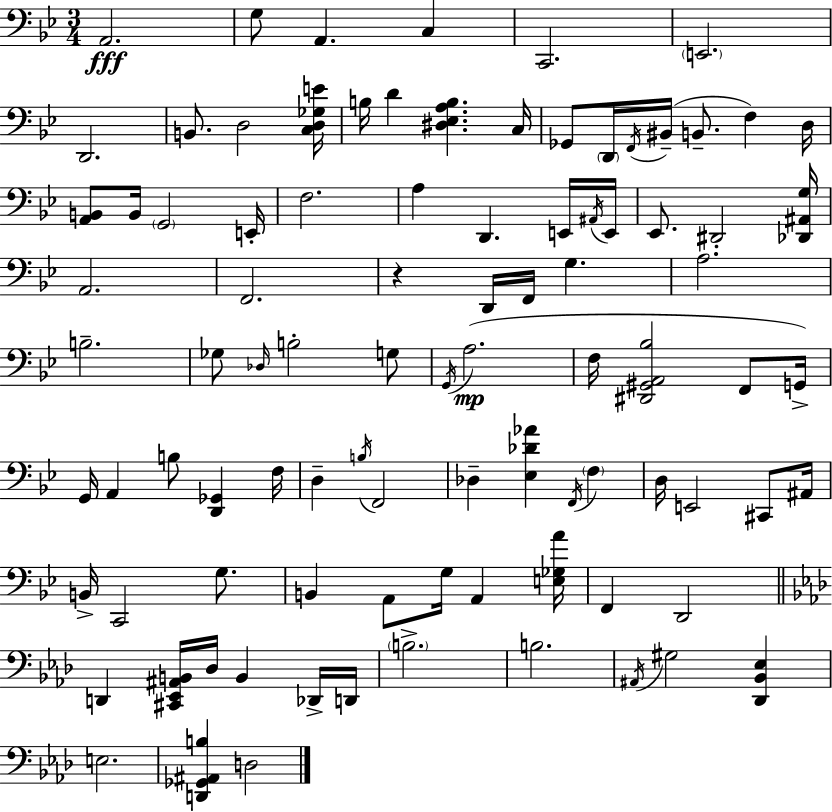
X:1
T:
M:3/4
L:1/8
K:Bb clef=bass
!fff!A,,6 | G, A,,3 C,2 | C,,6 | =E,,6 |
D,,6 | =B,,3/2 D,4 [C,D,_G,=E]/2 | =B,/2 D2 [^D,E,A,=B,]3 C,/2 | _G,, D,,/2 {/F,,/2} (!tenuto!^B,,/2 !tenuto!=B,,3/2 F,2) D,/2 |
[A,,=B,,] =B,,/2 G,,4 .=E,,/2 | F,6 | A,2 D,,3 =E,,/2 {/^A,,/2} =E,,/2 | E,,3/2 .^D,,4 [_D,,^A,,G,]/2 |
A,,6 | F,,6 | z2 D,,/2 F,,/2 G,3 | A,6 |
!tenuto!=B,6 | _G, {_D,/2} .=B,4 =G, | {/G,,/2} (!mp!A,6 | F,/2 [^D,,^G,,A,,B,]4 F,, !accent!=G,,/2) |
G,,/2 A,,2 =B, [D,,_G,,]2 F,/2 | !tenuto!D,2 {/=B,/2} F,,4 | !tenuto!_D,2 [E,_D_A]2 {/F,,/2} F,2 | D,/2 =E,,4 ^C,, ^A,,/2 |
!accent!=B,,/2 C,,4 G,3/2 | =B,,2 A,, G,/2 A,,2 [=E,_G,A]/2 | F,,2 D,,4 ||
K:Fm clef=bass
=D,,2 [^C,,E,,^A,,=B,,]/2 _D,/2 =B,,2 !accent!_D,,/2 =D,,/2 | !accent!=B,6 | =B,6 | {/^A,,/2} ^G,4 [D,,B,,E,]2 |
=E,6 | [=D,,_G,,^A,,=B,]2 =D,4 |]